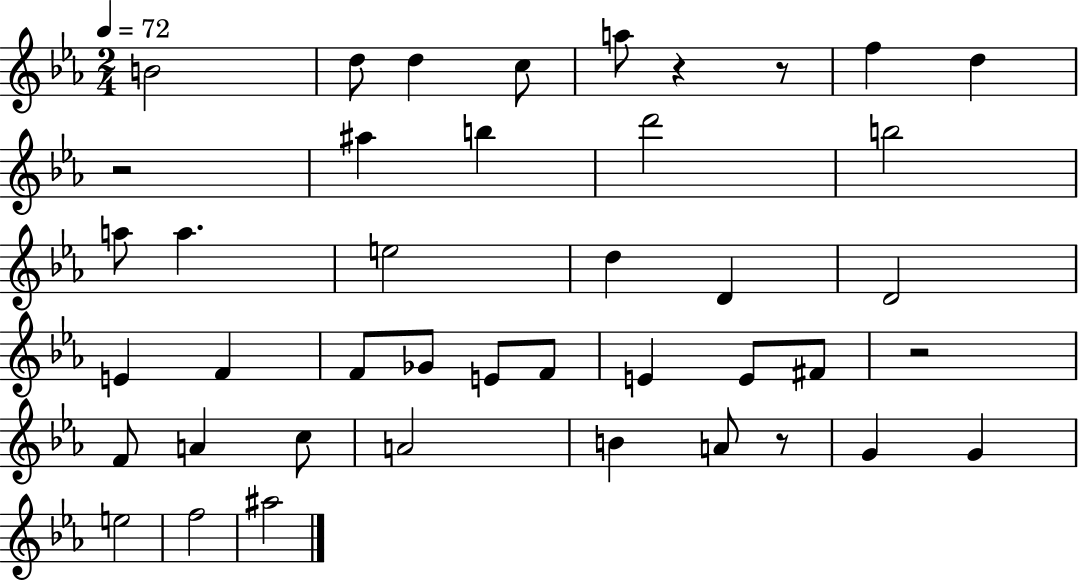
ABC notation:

X:1
T:
M:2/4
L:1/8
Q:1/4=72
K:Eb
=B4 | d d2 c | =a z2 z | f2 d2 |
z4 | ^a2 =b2 | d'4 | =b4 |
=a =a3 | =e4 | d2 D2 | D4 |
=E2 F2 | F _G =E F | =E2 =E ^F | z4 |
F =A2 c | =A4 | =B2 =A z | G2 G2 |
=e4 | f4 | ^a4 |]